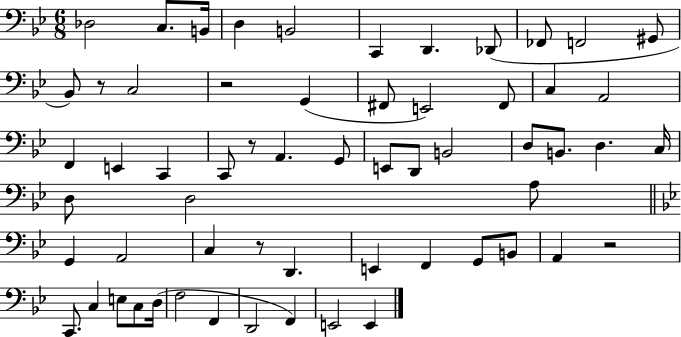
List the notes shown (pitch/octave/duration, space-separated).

Db3/h C3/e. B2/s D3/q B2/h C2/q D2/q. Db2/e Fb2/e F2/h G#2/e Bb2/e R/e C3/h R/h G2/q F#2/e E2/h F#2/e C3/q A2/h F2/q E2/q C2/q C2/e R/e A2/q. G2/e E2/e D2/e B2/h D3/e B2/e. D3/q. C3/s D3/e D3/h A3/e G2/q A2/h C3/q R/e D2/q. E2/q F2/q G2/e B2/e A2/q R/h C2/e. C3/q E3/e C3/e D3/s F3/h F2/q D2/h F2/q E2/h E2/q